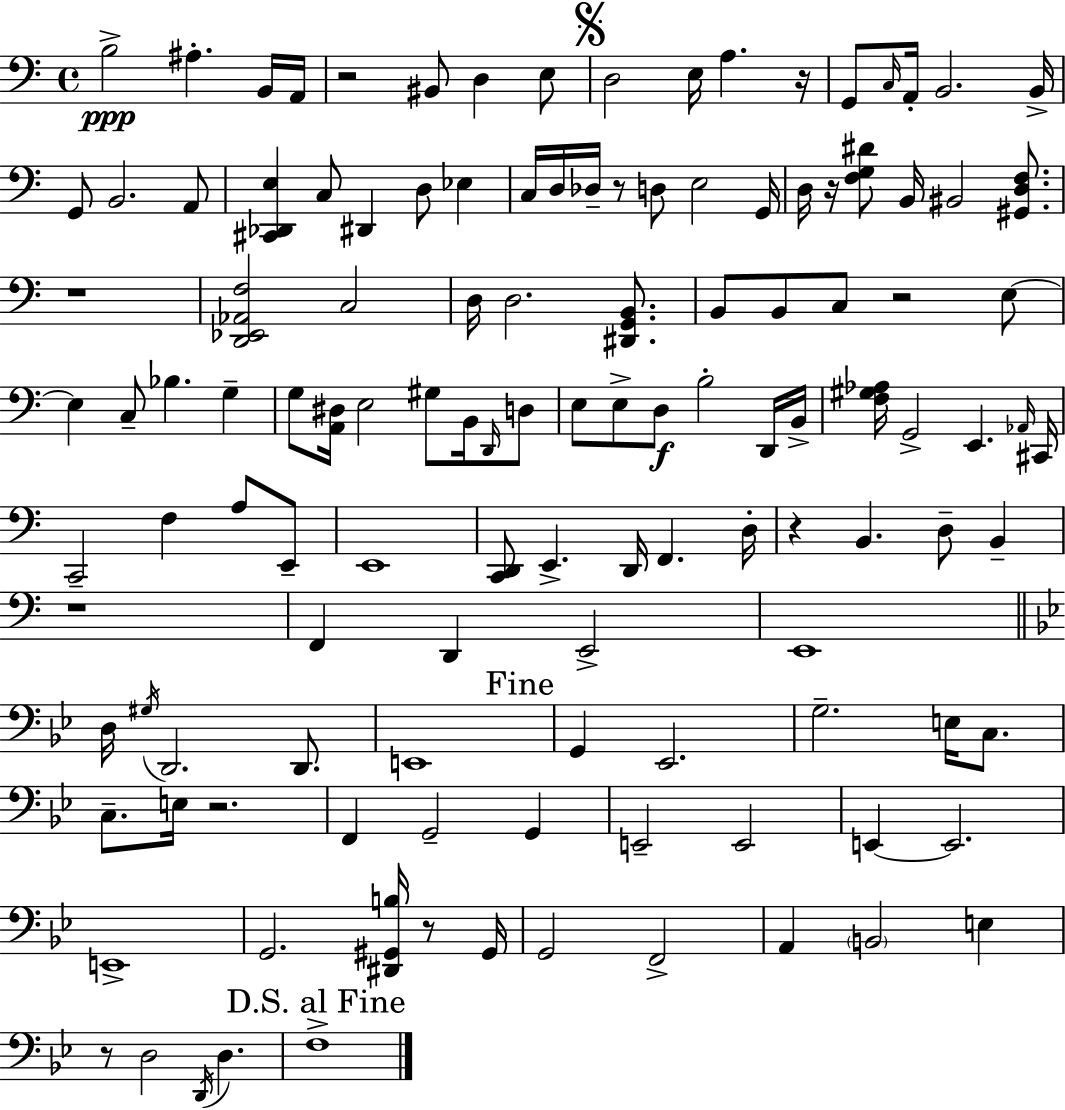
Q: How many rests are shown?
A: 11